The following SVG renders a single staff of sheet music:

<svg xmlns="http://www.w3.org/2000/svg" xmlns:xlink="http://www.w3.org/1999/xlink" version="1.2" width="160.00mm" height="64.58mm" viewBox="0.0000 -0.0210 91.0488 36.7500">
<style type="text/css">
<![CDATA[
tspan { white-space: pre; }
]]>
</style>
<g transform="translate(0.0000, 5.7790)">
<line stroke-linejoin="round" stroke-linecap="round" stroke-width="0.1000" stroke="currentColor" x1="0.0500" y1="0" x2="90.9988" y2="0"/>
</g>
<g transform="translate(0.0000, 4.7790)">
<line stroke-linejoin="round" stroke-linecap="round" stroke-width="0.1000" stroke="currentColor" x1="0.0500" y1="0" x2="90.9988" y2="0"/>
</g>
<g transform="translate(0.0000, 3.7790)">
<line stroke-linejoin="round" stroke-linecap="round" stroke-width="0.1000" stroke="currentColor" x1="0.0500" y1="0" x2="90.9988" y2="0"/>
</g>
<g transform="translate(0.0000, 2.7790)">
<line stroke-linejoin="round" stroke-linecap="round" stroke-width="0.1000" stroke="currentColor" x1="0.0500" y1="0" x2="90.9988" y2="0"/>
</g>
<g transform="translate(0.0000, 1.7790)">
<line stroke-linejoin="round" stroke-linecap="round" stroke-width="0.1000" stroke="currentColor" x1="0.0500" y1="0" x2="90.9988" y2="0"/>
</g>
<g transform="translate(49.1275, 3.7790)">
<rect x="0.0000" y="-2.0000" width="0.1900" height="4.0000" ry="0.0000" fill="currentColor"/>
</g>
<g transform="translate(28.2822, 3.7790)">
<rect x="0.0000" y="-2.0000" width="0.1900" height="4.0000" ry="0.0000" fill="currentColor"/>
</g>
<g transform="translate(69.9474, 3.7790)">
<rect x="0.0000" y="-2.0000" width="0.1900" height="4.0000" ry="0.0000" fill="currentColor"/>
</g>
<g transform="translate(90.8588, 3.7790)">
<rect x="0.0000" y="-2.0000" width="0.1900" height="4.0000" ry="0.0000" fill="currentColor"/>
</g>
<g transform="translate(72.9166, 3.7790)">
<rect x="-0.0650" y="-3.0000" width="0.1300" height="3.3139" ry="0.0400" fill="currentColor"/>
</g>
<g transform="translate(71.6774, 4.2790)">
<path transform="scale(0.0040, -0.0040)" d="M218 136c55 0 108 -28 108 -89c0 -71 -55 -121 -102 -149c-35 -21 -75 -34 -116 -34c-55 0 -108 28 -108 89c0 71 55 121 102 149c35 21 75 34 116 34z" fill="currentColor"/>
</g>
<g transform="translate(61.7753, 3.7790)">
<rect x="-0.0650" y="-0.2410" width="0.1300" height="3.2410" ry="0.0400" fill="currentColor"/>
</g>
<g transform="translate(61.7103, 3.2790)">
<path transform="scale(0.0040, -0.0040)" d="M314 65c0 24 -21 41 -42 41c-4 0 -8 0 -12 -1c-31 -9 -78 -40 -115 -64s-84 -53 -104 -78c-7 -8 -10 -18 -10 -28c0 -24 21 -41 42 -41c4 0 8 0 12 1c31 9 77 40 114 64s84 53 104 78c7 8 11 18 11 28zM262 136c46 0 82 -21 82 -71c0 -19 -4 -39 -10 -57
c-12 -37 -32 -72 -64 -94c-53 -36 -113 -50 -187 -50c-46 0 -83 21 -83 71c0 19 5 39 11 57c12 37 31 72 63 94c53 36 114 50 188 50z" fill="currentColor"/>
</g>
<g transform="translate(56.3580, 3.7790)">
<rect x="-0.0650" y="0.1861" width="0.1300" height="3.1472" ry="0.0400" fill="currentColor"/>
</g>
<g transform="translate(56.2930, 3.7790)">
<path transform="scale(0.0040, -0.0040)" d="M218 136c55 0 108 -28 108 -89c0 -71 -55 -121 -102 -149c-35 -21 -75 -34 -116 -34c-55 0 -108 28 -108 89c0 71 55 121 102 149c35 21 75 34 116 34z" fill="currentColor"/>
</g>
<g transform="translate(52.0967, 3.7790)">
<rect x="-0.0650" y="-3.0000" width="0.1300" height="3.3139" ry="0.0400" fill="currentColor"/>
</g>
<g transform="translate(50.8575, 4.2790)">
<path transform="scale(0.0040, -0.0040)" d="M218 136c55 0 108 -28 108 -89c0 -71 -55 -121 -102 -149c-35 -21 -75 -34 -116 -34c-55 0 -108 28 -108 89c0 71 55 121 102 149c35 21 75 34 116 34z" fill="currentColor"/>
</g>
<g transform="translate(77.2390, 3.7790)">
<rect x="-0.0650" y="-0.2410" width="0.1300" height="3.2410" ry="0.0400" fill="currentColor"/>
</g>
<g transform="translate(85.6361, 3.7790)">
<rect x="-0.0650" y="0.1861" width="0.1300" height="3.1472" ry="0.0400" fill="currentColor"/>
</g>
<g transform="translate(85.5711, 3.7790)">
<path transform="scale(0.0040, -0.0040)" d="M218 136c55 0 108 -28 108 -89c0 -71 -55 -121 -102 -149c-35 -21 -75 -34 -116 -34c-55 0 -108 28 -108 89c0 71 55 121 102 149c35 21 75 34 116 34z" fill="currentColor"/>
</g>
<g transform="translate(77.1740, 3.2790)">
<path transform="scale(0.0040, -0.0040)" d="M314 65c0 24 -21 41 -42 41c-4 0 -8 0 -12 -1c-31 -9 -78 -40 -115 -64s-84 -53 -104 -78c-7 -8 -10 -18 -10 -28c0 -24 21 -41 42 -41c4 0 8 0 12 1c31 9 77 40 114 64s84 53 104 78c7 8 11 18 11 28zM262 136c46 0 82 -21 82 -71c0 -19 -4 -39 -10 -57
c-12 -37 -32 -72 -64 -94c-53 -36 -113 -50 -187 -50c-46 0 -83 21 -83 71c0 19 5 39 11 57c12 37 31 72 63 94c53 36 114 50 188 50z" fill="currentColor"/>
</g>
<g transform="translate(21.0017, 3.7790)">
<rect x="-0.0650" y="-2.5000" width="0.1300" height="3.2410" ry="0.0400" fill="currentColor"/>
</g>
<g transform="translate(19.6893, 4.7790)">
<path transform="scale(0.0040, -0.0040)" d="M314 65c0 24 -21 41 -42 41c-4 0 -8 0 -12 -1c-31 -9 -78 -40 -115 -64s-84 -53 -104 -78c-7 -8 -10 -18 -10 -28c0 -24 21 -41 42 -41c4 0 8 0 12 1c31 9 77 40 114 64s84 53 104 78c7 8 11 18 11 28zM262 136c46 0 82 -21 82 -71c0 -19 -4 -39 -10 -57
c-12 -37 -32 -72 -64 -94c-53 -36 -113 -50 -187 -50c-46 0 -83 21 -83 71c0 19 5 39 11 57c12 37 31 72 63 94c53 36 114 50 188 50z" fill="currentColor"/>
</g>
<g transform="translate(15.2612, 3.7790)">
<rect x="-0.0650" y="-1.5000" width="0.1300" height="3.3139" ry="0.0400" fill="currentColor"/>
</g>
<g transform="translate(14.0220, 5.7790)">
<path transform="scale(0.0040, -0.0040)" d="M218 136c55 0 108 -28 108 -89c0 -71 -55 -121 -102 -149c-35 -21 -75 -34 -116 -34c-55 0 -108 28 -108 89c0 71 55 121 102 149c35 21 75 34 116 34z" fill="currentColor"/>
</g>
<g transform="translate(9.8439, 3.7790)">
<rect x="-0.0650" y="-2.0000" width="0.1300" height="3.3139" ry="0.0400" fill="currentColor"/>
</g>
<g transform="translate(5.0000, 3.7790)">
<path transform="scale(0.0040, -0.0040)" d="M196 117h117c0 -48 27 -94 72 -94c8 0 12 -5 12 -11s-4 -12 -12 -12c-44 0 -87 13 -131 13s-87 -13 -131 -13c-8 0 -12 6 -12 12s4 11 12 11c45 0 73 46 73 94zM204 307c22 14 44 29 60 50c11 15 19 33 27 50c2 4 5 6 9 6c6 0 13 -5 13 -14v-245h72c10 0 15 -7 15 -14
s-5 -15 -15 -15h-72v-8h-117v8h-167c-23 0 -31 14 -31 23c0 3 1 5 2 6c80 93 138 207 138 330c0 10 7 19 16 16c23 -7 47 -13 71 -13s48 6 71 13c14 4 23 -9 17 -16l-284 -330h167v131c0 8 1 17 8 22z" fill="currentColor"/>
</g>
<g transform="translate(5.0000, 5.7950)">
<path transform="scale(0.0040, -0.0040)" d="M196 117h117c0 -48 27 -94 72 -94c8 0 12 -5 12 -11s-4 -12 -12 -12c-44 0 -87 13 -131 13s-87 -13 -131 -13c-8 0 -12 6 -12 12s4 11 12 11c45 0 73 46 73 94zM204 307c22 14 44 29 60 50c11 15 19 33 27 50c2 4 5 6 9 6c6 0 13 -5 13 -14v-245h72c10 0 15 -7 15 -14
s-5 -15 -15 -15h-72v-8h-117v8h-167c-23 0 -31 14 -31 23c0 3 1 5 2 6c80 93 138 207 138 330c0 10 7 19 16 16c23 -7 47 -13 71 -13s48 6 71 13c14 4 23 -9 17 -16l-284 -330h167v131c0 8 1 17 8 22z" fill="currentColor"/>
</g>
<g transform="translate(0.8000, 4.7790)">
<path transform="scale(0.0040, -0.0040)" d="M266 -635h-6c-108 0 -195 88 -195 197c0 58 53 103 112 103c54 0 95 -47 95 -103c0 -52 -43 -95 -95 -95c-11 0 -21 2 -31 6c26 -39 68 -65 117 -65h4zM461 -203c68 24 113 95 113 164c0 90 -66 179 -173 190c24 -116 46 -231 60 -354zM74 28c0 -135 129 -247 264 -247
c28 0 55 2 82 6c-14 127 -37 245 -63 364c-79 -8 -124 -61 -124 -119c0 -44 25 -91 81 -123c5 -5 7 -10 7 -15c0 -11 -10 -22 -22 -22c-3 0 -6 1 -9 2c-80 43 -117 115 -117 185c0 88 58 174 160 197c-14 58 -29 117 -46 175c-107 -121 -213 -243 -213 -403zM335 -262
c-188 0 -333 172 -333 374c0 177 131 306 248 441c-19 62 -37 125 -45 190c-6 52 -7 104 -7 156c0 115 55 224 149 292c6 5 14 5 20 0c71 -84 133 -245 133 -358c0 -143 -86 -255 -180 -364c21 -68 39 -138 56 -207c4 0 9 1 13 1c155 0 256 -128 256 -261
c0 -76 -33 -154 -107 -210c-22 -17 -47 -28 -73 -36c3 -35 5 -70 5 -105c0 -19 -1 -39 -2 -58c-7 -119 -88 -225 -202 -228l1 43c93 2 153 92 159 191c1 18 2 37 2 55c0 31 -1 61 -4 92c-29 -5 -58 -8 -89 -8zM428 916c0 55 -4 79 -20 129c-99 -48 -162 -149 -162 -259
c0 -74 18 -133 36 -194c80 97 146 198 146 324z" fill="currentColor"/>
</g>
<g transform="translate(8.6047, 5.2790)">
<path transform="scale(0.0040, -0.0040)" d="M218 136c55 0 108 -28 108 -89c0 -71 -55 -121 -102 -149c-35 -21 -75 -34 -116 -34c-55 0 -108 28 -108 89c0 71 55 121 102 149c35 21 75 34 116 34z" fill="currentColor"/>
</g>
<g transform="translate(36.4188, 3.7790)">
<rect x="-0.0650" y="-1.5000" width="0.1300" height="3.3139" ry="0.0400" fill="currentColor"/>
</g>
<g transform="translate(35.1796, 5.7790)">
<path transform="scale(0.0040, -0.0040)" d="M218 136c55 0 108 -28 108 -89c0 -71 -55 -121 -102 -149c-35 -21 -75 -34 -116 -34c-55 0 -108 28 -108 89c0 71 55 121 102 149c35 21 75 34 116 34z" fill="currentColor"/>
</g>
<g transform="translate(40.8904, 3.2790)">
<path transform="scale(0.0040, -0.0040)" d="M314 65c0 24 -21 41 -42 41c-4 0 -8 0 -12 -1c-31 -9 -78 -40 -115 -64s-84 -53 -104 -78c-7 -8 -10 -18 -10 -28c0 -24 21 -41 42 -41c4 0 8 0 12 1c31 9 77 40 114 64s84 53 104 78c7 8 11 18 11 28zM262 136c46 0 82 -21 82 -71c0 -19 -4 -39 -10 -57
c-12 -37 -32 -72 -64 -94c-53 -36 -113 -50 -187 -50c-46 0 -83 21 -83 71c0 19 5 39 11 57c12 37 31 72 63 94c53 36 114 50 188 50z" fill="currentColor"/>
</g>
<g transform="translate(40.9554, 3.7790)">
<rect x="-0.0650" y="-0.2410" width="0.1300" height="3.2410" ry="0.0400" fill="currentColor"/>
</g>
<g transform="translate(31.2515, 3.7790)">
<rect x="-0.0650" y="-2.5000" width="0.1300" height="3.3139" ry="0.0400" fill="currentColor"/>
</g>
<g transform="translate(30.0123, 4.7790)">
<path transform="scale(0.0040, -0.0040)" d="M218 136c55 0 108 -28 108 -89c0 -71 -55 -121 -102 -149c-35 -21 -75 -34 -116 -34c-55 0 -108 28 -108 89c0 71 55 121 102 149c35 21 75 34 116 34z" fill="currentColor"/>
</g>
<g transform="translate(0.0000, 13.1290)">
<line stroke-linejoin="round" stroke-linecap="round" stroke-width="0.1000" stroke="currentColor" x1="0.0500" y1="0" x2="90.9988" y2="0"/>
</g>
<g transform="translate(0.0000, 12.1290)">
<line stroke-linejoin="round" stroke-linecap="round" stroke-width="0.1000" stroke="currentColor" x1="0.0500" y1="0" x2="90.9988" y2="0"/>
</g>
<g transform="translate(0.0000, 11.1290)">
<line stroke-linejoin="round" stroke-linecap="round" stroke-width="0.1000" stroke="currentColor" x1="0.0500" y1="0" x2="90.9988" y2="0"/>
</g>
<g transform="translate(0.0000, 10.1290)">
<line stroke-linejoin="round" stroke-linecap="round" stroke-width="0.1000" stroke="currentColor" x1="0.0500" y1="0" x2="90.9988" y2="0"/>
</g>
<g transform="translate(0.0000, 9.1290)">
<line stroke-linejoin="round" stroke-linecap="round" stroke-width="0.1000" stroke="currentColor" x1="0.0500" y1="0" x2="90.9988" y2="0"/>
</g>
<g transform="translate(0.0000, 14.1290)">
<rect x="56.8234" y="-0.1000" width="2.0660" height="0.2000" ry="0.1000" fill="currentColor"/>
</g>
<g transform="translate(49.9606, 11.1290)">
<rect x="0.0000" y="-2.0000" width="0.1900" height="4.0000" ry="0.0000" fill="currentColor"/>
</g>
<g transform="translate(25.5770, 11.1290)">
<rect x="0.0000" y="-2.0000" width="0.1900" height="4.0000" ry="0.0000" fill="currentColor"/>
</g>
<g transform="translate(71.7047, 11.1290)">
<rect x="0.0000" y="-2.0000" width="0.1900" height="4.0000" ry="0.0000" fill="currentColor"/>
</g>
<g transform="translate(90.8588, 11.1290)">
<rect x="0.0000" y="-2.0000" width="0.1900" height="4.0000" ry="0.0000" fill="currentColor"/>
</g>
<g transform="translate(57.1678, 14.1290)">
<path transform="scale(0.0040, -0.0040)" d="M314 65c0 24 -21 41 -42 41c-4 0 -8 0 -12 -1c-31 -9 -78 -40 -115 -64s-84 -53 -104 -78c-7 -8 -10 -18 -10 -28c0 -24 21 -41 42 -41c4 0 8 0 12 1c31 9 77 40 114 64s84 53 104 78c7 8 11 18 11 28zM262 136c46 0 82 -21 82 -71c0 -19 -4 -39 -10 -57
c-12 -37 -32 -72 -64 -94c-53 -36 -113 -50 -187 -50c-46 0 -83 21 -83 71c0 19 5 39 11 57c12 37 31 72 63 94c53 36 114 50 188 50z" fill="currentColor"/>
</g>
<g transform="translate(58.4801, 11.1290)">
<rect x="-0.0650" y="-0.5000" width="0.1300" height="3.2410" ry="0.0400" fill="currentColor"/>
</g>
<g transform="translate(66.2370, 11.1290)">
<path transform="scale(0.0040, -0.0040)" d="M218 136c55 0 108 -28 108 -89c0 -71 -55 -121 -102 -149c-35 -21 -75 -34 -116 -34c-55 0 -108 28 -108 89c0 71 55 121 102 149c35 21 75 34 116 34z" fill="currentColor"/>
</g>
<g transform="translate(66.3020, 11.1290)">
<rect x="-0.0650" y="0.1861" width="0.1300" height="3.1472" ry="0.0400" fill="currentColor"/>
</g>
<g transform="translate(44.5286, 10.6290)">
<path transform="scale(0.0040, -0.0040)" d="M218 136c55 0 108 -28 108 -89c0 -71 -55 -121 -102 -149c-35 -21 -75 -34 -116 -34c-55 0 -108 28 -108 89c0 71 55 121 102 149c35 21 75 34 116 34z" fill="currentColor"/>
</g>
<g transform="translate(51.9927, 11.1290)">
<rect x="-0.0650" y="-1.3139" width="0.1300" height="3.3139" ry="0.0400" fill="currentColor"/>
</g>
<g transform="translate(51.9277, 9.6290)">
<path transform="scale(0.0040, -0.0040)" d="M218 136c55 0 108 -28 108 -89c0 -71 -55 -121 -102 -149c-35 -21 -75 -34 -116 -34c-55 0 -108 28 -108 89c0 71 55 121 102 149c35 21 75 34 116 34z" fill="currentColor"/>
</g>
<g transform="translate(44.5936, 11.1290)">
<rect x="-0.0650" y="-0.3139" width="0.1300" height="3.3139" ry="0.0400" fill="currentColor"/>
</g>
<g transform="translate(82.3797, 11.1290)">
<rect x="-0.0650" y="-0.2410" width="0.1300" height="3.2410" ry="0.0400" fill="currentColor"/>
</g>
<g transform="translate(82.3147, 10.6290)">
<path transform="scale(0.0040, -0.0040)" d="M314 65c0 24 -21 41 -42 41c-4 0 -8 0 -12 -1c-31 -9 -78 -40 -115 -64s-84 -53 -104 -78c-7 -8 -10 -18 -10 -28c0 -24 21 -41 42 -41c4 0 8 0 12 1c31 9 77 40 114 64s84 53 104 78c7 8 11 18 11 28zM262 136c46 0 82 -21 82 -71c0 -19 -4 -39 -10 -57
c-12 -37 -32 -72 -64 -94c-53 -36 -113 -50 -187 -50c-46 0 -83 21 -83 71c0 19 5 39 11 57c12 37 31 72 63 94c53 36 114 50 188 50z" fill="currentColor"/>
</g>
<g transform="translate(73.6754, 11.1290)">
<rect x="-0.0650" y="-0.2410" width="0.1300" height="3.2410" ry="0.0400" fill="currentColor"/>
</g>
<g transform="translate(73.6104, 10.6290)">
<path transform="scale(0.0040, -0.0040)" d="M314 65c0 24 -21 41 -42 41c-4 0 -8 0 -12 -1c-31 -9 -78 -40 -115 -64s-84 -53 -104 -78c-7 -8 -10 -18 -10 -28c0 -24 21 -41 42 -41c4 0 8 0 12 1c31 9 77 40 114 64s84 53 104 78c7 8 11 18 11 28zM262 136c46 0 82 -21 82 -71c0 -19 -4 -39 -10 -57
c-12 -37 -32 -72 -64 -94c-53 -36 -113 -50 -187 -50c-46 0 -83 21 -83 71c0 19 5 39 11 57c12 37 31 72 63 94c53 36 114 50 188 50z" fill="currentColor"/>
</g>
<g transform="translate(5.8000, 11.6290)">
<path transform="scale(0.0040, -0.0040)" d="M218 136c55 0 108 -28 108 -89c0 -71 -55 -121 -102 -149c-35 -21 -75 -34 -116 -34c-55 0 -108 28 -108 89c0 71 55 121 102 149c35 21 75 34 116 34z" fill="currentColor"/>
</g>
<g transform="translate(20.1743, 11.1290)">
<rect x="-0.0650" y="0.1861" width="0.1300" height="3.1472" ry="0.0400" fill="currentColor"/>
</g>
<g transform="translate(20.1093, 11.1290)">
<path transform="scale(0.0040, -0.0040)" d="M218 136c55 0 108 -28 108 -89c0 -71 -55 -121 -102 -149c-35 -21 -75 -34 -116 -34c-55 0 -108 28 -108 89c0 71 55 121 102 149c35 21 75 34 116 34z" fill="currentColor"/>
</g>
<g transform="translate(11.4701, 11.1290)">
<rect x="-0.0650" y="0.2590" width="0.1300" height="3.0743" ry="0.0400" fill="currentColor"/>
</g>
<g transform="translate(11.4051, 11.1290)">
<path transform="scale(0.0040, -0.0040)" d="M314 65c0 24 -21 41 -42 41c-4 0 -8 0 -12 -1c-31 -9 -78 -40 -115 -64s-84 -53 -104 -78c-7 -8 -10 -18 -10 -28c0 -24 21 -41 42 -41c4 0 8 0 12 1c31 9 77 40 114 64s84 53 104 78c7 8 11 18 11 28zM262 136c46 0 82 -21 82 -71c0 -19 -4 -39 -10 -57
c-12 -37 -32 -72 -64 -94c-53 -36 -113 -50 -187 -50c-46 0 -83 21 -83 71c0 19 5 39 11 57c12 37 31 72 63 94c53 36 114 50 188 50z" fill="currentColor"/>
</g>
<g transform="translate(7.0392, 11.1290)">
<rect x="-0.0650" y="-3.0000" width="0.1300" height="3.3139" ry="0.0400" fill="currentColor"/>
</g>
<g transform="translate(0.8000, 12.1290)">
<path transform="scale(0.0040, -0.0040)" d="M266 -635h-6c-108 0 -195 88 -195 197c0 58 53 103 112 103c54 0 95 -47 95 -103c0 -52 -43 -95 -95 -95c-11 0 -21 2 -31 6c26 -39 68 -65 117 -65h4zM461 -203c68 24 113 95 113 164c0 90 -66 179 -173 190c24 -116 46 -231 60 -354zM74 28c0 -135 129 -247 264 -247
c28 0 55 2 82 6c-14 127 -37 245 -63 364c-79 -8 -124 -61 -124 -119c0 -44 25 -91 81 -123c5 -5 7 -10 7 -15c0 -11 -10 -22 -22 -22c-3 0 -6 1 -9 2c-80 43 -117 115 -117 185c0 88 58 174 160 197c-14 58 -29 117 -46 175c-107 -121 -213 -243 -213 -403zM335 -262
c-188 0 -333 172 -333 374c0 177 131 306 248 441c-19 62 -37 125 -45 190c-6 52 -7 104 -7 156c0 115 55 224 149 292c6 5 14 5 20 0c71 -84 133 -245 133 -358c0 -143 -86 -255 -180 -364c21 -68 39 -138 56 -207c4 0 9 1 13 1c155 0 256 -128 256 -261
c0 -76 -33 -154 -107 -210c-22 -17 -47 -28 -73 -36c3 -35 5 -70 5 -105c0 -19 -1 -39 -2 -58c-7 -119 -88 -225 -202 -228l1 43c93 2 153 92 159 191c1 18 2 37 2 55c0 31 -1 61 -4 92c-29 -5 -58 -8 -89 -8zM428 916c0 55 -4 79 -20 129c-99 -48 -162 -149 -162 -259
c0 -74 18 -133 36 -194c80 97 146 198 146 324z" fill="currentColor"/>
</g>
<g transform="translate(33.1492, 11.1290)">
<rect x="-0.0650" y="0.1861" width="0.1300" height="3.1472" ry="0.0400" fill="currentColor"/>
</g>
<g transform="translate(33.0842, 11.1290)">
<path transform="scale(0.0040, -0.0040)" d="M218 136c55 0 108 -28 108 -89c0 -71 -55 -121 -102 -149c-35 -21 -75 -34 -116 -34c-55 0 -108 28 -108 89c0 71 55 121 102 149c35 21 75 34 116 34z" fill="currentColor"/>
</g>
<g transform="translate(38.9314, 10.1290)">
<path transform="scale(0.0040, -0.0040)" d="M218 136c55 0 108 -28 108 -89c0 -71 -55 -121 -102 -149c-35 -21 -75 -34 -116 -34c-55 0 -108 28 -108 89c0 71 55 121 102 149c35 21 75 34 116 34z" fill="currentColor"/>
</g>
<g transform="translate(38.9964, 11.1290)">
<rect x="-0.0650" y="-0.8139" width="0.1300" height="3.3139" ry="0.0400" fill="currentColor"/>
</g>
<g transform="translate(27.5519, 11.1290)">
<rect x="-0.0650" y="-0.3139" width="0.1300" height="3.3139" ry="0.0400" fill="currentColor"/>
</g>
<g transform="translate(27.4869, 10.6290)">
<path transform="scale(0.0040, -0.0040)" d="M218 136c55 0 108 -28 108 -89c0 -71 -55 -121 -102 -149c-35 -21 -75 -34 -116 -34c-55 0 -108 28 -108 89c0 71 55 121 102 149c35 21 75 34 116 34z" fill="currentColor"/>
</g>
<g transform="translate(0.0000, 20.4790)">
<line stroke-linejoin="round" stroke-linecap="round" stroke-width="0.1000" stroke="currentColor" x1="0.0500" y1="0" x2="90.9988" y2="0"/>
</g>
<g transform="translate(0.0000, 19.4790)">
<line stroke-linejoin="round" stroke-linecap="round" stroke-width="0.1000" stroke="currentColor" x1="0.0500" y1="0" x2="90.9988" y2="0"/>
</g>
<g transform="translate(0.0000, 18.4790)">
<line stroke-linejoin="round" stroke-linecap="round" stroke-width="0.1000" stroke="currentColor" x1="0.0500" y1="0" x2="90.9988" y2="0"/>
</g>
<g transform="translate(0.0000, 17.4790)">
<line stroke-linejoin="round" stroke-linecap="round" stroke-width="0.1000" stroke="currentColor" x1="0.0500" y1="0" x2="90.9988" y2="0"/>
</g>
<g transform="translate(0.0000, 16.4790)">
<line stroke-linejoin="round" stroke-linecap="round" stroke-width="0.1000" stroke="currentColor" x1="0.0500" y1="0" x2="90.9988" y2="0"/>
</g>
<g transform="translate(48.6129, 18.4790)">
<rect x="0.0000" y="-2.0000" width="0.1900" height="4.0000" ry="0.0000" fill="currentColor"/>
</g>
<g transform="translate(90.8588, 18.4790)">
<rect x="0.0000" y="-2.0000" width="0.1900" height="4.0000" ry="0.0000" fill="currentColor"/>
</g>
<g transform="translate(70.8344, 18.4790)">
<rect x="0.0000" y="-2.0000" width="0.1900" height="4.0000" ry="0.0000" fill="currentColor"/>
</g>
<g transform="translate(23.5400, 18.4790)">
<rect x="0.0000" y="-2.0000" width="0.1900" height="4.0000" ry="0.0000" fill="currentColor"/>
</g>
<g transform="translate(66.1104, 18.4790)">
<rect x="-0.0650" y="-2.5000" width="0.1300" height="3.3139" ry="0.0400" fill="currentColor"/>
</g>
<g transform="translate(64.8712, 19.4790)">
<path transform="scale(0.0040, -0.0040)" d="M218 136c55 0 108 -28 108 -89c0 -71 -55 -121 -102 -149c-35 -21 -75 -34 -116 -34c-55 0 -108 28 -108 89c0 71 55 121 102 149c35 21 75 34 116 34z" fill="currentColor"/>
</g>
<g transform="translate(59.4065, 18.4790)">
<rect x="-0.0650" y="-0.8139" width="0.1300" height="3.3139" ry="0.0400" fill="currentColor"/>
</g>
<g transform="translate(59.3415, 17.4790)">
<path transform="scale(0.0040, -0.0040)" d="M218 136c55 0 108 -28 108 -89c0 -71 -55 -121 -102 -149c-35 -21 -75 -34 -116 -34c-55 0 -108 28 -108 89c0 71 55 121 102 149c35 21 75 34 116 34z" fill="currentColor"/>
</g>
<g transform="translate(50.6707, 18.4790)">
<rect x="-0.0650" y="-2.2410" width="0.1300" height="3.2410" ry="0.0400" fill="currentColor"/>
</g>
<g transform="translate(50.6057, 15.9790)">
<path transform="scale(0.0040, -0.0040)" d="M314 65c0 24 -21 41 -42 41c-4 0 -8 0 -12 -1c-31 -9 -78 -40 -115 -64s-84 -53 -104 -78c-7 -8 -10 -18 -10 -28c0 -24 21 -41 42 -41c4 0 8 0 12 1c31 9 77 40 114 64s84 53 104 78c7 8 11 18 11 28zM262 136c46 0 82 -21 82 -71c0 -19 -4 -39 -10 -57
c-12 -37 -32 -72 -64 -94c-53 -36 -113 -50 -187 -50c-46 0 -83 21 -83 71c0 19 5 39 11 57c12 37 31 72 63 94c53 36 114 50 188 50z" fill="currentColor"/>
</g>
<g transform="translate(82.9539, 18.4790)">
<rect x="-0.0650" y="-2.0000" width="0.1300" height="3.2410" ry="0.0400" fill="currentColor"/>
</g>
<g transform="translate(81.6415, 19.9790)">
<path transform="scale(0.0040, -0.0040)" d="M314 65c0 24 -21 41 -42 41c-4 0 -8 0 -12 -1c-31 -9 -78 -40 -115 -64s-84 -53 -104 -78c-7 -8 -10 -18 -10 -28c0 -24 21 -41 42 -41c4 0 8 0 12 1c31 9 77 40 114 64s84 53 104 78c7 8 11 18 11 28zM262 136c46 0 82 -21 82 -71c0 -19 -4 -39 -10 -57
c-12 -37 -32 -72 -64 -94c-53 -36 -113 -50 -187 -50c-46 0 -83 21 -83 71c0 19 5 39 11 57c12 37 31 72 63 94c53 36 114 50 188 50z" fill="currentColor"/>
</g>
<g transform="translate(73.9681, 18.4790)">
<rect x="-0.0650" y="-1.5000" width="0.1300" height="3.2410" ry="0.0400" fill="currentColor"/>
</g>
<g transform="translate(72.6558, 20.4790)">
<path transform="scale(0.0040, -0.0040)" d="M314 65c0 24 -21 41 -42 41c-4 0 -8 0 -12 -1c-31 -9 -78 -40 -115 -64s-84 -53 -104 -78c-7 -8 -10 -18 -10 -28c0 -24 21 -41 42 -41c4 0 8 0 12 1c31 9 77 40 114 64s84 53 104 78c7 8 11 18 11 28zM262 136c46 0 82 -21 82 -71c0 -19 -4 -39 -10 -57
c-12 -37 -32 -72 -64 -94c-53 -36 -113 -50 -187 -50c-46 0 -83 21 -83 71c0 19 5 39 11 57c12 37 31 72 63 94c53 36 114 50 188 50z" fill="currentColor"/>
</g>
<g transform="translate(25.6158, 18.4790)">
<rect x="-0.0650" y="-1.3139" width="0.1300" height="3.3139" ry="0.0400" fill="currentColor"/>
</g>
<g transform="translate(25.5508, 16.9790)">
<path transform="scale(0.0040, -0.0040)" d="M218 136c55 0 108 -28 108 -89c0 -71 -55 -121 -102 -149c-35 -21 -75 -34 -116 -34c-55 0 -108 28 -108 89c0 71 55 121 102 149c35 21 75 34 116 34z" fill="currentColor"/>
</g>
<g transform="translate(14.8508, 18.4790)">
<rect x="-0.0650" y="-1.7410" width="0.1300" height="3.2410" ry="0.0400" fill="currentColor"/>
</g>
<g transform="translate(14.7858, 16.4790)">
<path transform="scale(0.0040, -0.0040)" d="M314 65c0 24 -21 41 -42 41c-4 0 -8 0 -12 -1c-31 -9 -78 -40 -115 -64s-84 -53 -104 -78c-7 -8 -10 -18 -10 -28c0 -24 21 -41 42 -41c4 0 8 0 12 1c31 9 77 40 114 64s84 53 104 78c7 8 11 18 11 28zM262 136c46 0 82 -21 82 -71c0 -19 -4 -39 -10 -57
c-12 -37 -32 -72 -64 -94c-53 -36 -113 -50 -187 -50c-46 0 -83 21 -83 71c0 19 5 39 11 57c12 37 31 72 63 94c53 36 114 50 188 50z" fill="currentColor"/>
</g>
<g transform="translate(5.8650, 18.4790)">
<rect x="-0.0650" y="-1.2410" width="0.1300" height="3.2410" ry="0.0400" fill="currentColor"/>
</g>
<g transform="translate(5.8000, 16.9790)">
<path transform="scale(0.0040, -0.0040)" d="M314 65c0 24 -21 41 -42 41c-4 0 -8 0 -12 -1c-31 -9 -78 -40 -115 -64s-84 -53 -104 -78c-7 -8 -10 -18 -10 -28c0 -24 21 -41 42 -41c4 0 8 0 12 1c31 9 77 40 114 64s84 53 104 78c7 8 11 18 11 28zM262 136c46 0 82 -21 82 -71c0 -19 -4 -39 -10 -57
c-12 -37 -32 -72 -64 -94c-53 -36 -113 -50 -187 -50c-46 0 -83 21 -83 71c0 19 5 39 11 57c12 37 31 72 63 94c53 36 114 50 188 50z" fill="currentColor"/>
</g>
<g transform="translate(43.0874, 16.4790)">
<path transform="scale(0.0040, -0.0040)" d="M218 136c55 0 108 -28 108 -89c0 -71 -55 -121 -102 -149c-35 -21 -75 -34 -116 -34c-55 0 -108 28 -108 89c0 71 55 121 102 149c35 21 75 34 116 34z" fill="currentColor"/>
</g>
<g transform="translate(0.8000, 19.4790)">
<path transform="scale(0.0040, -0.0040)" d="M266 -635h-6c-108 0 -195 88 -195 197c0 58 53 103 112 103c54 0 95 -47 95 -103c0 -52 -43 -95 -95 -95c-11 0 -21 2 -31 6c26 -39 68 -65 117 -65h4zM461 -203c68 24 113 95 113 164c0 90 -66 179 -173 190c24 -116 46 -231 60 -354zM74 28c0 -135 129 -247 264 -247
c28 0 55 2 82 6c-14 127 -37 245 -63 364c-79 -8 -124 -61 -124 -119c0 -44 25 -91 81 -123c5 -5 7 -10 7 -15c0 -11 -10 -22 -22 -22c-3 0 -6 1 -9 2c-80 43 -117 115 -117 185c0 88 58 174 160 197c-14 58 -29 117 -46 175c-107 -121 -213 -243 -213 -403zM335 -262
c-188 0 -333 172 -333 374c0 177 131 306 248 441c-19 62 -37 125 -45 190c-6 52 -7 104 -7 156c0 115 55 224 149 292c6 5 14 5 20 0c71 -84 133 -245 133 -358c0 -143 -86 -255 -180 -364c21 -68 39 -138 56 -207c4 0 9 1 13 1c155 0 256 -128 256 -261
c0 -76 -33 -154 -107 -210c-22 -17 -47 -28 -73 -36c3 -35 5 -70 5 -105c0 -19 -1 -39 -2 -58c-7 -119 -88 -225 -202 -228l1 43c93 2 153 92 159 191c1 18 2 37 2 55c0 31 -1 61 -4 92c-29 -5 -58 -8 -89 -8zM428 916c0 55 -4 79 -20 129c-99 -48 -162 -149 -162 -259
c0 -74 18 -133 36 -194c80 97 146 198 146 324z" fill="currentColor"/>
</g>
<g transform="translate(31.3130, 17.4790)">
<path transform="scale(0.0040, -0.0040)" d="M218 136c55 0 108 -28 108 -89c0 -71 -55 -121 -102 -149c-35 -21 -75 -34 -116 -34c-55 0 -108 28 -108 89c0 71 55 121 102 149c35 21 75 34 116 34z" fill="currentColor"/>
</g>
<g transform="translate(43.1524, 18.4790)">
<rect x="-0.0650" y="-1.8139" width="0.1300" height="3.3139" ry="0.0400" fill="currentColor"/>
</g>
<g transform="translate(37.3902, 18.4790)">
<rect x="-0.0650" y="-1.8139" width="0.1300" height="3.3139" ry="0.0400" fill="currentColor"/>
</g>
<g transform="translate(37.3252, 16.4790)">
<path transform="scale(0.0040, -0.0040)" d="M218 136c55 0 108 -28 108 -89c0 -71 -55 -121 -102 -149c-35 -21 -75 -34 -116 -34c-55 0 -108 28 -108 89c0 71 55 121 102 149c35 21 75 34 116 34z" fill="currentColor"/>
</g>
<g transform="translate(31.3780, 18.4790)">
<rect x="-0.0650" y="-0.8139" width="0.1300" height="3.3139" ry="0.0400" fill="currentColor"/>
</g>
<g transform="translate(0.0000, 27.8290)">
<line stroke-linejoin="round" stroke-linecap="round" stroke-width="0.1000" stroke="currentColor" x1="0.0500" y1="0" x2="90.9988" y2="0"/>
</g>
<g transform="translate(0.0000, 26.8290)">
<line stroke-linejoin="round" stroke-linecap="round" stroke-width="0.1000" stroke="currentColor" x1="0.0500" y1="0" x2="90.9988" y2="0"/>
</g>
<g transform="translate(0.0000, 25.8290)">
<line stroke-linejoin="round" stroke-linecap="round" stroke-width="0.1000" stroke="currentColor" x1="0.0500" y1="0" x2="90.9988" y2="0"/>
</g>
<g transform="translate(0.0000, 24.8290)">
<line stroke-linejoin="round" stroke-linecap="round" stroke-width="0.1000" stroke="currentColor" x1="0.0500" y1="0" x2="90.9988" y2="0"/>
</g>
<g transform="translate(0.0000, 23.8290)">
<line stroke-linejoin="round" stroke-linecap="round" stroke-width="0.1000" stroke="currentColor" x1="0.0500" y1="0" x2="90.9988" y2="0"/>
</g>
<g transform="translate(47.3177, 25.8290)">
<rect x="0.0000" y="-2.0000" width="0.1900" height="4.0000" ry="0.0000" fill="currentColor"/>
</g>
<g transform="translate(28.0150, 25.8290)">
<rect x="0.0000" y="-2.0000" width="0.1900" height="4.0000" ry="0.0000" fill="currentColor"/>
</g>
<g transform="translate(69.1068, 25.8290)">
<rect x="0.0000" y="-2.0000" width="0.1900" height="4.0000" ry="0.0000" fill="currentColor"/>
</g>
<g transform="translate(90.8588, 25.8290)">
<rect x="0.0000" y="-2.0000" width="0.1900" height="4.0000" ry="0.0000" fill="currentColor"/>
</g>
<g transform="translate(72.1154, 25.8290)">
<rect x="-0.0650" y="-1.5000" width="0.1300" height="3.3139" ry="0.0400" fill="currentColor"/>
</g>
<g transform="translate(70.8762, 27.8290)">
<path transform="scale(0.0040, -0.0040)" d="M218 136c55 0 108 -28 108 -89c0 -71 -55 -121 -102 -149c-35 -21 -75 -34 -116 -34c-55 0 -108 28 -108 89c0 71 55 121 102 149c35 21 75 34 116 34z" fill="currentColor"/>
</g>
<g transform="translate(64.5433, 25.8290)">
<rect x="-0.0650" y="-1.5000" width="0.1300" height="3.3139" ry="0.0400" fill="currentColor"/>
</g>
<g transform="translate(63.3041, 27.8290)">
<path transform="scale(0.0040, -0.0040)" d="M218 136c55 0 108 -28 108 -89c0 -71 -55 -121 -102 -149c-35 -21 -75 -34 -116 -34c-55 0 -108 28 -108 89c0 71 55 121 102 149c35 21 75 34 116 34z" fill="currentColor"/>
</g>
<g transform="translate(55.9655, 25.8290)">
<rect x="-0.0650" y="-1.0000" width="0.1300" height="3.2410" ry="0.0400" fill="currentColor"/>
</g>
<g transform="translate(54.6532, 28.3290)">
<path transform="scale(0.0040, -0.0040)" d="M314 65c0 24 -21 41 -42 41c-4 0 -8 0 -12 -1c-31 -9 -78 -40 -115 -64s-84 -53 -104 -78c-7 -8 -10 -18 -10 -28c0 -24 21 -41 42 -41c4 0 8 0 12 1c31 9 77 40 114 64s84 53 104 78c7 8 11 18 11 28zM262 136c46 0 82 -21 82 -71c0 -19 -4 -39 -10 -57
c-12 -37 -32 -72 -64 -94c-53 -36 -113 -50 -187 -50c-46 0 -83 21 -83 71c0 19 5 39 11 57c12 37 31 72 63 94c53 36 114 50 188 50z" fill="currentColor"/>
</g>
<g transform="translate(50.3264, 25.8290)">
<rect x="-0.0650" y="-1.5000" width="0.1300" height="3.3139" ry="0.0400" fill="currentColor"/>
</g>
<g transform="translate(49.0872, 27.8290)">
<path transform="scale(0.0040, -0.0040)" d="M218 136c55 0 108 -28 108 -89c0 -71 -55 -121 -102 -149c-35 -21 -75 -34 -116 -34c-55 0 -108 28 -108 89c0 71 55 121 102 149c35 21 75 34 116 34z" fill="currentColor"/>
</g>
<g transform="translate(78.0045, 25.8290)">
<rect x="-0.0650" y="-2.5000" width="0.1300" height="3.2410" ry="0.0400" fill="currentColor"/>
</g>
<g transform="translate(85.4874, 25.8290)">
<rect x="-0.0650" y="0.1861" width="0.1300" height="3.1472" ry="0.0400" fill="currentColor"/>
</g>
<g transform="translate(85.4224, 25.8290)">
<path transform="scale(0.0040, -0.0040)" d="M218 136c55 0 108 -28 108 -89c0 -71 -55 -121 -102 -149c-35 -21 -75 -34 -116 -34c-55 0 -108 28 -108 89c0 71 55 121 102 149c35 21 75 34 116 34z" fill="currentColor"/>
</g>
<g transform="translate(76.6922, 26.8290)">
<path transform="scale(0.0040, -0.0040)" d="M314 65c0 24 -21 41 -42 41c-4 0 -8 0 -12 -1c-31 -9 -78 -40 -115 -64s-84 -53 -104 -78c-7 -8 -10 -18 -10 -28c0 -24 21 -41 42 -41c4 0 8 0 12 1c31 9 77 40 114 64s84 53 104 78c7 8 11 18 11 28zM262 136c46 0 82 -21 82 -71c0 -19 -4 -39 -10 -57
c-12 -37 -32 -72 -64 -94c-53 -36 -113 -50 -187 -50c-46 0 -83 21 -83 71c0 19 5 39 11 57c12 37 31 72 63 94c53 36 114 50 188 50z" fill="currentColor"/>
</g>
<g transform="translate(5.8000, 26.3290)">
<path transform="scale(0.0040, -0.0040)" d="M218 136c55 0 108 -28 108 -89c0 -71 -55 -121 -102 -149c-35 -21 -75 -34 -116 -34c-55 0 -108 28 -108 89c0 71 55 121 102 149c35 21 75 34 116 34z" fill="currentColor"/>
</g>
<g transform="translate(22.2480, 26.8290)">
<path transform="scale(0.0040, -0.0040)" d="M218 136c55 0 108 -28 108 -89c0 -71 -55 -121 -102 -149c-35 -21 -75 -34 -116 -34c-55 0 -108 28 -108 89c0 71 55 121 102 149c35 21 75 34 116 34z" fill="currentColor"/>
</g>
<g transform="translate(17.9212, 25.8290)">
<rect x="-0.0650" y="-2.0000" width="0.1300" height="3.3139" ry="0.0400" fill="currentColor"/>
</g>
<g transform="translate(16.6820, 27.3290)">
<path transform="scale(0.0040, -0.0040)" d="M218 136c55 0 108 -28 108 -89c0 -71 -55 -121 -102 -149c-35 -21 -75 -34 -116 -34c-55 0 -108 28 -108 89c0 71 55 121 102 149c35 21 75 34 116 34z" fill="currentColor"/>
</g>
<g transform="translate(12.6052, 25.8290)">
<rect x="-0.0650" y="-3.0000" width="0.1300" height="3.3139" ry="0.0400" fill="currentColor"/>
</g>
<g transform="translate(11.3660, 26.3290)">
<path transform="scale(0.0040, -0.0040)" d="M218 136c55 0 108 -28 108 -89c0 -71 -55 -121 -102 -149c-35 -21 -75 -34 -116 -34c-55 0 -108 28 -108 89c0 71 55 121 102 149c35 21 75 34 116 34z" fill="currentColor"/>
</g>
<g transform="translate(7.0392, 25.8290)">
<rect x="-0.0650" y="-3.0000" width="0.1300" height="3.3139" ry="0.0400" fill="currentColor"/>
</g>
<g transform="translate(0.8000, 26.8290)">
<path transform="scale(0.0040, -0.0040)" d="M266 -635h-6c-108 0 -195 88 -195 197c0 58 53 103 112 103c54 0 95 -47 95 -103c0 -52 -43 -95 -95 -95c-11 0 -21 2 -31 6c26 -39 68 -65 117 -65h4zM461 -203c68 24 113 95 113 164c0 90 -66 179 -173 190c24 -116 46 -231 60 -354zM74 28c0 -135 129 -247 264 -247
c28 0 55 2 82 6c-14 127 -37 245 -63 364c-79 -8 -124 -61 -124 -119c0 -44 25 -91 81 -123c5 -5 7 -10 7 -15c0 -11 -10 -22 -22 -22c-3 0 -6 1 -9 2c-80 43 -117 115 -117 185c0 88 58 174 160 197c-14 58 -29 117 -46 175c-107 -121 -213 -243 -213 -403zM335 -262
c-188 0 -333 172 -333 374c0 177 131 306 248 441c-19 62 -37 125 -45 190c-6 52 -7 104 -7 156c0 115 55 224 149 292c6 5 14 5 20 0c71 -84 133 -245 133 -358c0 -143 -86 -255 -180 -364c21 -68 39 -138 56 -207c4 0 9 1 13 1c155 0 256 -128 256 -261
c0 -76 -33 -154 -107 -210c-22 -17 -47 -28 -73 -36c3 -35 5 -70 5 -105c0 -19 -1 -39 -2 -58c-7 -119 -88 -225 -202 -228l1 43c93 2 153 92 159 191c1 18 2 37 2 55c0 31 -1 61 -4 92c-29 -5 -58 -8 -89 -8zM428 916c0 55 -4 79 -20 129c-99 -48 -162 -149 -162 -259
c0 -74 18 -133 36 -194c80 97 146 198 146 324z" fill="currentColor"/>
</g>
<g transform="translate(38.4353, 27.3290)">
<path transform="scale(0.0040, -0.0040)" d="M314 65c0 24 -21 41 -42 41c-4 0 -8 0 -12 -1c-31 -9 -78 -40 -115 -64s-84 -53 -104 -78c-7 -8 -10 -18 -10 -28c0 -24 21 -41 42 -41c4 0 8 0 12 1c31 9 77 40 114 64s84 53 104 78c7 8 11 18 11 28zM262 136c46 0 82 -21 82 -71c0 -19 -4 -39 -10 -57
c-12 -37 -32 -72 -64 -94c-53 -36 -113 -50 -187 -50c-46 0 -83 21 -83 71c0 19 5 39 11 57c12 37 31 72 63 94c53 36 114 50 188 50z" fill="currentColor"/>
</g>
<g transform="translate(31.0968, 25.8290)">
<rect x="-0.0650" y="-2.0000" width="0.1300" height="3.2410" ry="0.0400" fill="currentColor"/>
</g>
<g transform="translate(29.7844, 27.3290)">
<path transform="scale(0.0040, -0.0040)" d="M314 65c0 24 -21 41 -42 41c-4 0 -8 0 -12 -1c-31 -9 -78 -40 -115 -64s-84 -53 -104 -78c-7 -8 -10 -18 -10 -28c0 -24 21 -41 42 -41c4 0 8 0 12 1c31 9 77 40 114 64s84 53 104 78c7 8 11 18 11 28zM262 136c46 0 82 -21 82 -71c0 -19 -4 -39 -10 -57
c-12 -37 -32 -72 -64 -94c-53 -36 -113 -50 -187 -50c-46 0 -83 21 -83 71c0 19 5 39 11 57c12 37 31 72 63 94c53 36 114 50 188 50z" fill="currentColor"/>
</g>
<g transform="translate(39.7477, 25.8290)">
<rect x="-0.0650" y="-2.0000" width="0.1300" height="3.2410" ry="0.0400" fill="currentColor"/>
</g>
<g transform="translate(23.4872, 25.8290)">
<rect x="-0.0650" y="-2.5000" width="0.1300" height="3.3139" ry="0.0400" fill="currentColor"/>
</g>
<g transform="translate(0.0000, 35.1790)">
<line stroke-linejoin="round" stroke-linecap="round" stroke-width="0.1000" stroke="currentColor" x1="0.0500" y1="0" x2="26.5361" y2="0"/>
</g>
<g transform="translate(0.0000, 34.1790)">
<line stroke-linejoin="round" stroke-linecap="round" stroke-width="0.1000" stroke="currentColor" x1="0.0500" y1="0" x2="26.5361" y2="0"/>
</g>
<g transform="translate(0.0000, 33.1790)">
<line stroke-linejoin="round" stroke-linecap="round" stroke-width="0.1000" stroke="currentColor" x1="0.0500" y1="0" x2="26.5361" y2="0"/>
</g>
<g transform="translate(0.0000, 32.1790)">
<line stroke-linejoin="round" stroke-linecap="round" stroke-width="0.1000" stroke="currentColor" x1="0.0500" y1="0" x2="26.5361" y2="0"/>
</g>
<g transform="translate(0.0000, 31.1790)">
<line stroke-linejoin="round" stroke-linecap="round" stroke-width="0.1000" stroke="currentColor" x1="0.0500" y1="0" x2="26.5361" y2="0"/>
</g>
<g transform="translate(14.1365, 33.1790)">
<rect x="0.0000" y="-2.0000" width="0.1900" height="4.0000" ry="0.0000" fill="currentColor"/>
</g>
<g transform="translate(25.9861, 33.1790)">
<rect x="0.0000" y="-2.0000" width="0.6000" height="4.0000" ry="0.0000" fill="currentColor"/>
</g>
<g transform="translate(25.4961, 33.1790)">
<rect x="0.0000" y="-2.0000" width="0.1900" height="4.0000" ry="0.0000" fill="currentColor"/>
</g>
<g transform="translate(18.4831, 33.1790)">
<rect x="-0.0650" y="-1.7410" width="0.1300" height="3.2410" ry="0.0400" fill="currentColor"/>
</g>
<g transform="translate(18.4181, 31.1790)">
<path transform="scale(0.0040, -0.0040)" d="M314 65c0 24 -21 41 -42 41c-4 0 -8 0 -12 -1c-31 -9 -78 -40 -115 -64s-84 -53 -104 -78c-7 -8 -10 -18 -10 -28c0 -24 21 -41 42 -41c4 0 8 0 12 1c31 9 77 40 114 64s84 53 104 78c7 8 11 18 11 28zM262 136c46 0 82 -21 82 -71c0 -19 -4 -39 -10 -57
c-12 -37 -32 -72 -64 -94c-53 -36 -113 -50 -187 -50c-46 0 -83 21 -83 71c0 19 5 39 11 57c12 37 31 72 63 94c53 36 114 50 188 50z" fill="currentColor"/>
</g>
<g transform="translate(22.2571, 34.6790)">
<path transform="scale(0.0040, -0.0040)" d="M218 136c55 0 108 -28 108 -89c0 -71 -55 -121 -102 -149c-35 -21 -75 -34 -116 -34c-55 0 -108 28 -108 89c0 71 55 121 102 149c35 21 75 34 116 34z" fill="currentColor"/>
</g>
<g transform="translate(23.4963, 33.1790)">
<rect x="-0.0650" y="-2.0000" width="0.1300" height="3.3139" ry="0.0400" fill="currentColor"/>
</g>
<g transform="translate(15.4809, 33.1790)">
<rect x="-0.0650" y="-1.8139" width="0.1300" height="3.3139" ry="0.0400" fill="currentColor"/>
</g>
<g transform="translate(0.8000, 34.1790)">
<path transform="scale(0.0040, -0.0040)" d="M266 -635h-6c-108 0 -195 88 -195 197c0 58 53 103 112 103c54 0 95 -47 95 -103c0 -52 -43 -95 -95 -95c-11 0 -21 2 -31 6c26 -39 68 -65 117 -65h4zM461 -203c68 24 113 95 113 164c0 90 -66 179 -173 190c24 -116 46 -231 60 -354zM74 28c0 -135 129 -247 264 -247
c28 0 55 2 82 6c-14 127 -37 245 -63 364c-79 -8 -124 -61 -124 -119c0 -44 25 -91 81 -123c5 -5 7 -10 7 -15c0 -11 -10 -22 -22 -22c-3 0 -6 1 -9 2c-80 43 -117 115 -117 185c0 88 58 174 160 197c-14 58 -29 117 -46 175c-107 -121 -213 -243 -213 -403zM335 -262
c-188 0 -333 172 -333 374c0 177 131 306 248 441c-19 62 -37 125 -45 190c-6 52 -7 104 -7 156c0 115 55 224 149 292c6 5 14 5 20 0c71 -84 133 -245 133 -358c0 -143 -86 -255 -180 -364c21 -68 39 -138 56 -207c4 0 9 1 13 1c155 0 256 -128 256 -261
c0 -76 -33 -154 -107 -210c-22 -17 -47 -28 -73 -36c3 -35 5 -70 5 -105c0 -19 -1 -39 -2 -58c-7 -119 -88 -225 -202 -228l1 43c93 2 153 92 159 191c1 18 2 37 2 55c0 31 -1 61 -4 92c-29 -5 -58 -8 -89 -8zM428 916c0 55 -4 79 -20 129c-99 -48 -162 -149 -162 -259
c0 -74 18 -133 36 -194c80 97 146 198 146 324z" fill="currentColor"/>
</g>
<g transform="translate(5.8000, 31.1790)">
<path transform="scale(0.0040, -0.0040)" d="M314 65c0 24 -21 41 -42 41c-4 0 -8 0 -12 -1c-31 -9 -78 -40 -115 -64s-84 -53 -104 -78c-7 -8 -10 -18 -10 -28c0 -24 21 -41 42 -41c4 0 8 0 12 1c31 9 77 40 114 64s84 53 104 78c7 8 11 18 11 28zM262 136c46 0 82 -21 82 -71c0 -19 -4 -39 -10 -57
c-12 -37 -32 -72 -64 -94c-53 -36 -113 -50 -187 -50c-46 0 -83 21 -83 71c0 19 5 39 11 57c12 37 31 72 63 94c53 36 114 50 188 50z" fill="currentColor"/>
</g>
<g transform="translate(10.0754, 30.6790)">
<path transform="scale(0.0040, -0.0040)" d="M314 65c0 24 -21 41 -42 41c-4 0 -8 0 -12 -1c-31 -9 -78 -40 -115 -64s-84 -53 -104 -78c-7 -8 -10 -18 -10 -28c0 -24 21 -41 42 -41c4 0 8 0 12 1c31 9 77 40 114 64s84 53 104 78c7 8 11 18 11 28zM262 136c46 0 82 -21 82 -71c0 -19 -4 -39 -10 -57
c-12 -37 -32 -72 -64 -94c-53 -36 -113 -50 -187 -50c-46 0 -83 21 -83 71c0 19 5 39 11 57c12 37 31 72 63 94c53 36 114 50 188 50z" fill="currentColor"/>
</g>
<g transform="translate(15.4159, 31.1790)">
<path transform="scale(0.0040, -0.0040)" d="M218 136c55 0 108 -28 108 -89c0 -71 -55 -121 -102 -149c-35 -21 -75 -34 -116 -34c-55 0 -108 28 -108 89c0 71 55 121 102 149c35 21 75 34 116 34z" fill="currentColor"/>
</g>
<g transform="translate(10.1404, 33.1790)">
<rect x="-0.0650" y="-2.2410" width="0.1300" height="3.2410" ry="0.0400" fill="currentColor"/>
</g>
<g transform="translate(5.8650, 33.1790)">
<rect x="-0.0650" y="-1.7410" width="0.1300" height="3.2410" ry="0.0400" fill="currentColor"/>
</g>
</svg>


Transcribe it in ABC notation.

X:1
T:
M:4/4
L:1/8
K:C
F2 E2 G4 | G2 E2 c4 | A2 B2 c4 | A2 c4 B2 |
A2 B4 B2 | c2 B2 d2 c2 | e2 C4 B2 | c4 c4 |
e4 f4 | e2 d2 f2 f2 | g4 d2 G2 | E4 F4 |
A2 A2 F2 G2 | F4 F4 | E2 D4 E2 | E2 G4 B2 |
f4 g4 | f2 f4 F2 |]